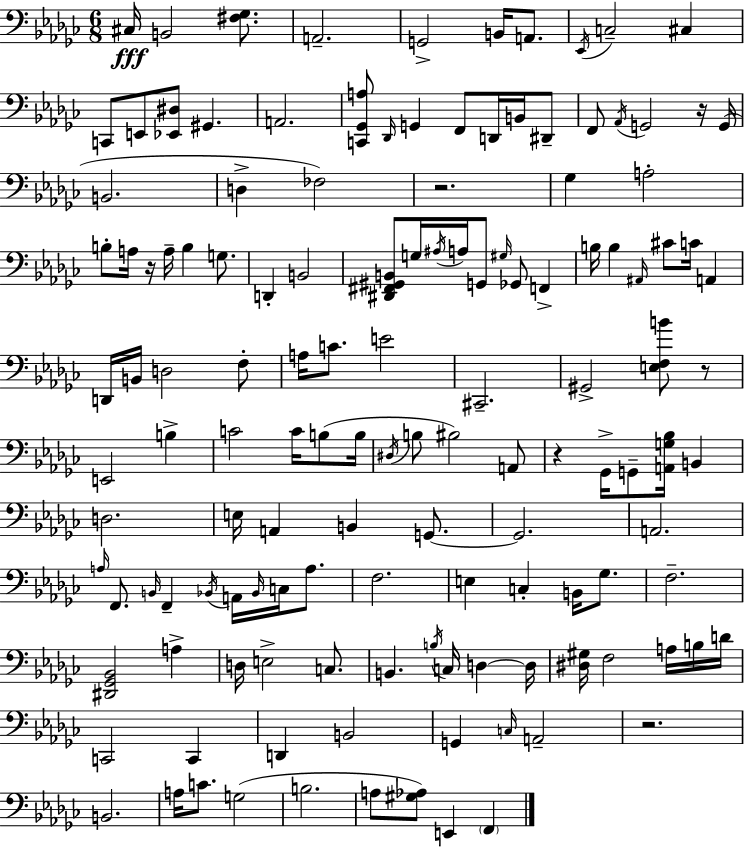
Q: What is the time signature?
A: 6/8